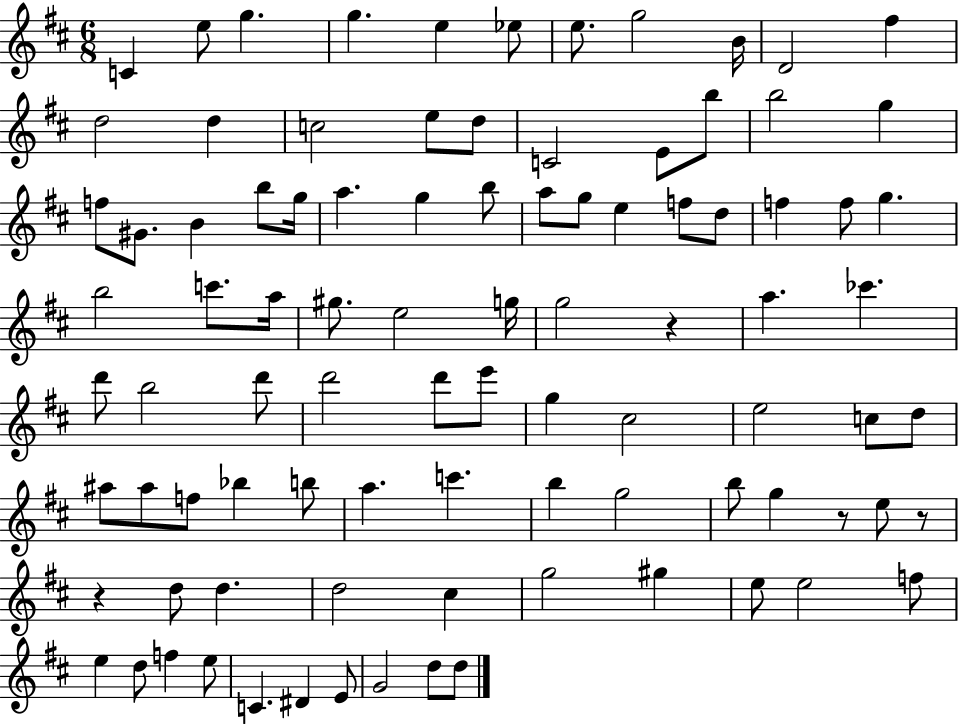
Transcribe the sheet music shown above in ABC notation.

X:1
T:
M:6/8
L:1/8
K:D
=C2 e g3 | g3 e2 _e | e3/2 g4 B/2 | D4 f2 |
d4 d2 | =c4 e d | =C4 E b | b4 g2 |
=f ^G3/2 B2 b =g/2 | a3 g2 b | a g e2 =f d | =f2 =f g3 |
b4 =c'3/2 a/2 | ^g3/2 e4 =g/2 | g4 z2 | a3 _c'3 |
d' b4 d' | d'4 d' e' | g2 c4 | e4 =c d |
^a ^a =f _b2 =b | a3 =c'3 | b2 g4 | b g2 z e z |
z2 d d3 | d4 c2 | g4 ^g2 | e e4 =f |
e2 d =f2 e | =C3 ^D2 E | G4 d d |]